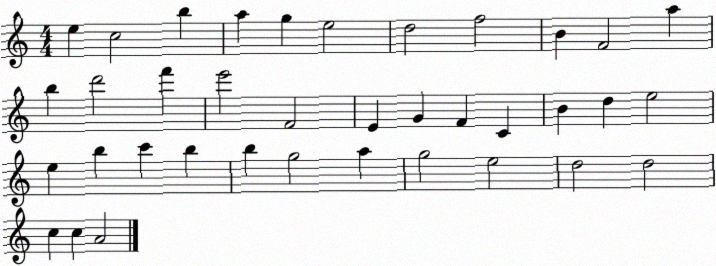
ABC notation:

X:1
T:
M:4/4
L:1/8
K:C
e2 c4 b2 | a2 g2 e4 | d4 f4 | B2 F4 a2 |
b2 d'4 f'2 | e'4 F4 | E2 G2 F2 C2 | B2 d2 e4 |
e2 b2 c'2 b2 | b2 g4 a2 | g4 e4 | d4 d4 |
c2 c2 A4 |]